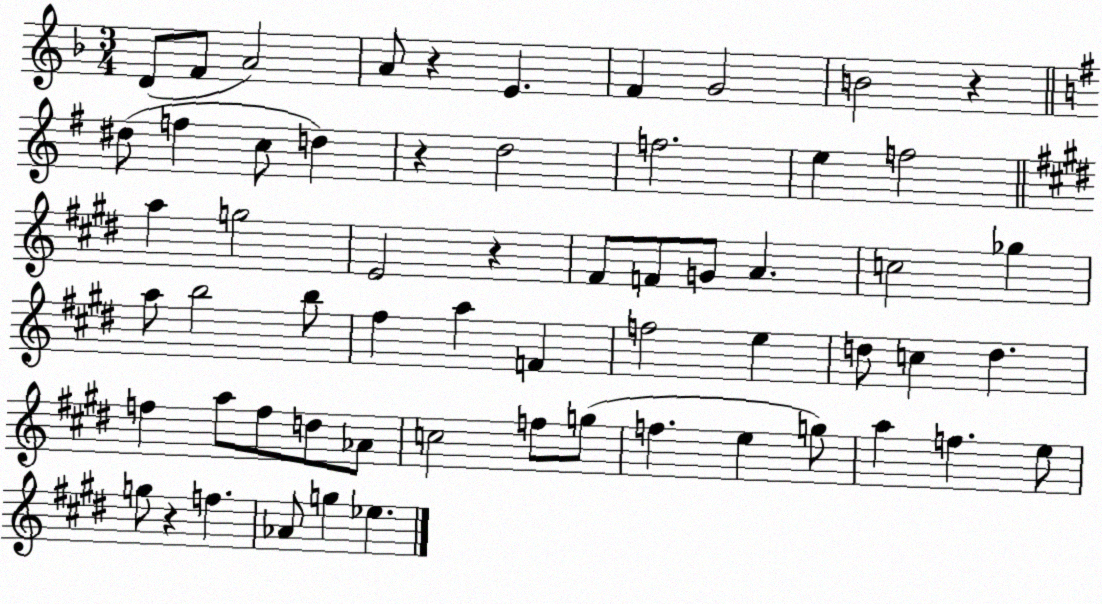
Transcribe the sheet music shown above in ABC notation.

X:1
T:
M:3/4
L:1/8
K:F
(D F A4) | A z2 E3 | F2 G4 | =B4 z2 ||
K:Em
(^d =f2 c =d2) | z2 d4 | =f6 | e2 =f4 ||
K:E
a2 =g4 | E4 z2 | F =F =G A3 | =c4 _g2 |
a b4 b | f2 a2 =F2 | =f4 e2 | =d =c2 =d3 |
=f2 a =f =d _A | =c4 =f (=g | =f3 e2 =g) | a2 =f3 e |
=g z2 =f3 | _A =g2 _e3 |]